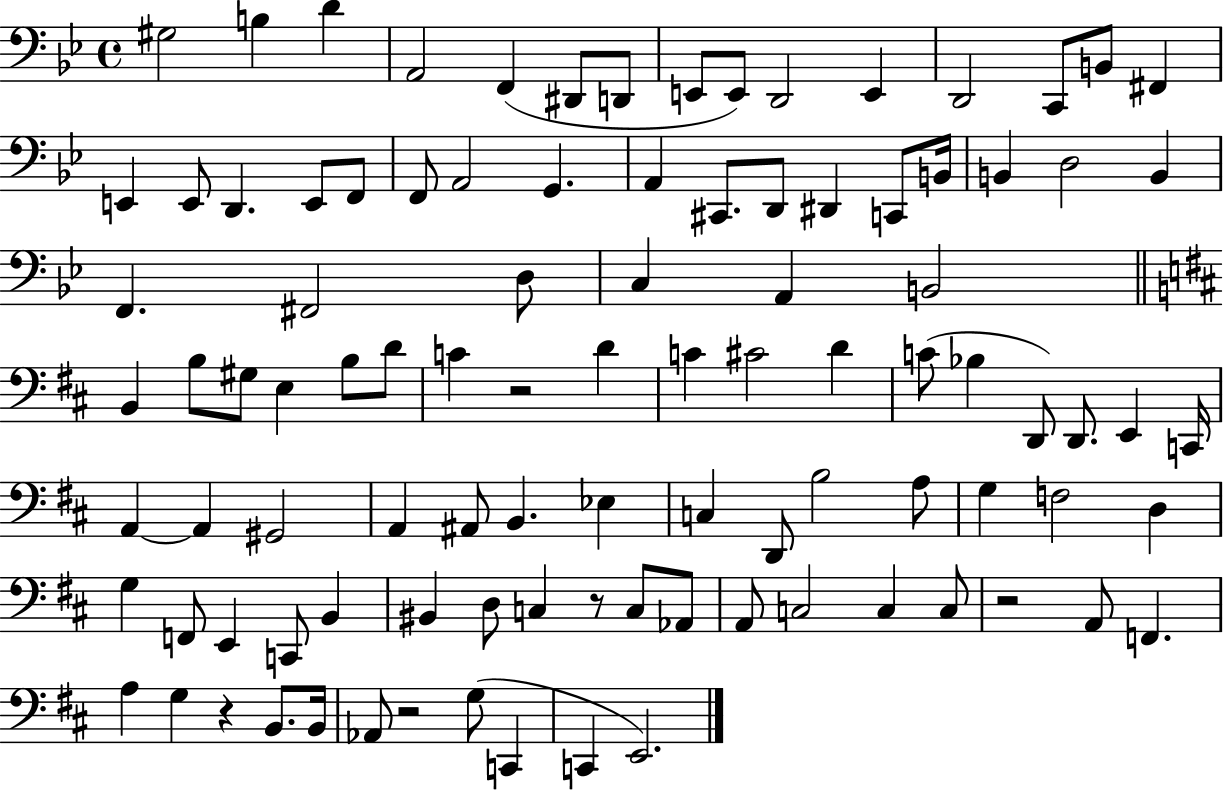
{
  \clef bass
  \time 4/4
  \defaultTimeSignature
  \key bes \major
  gis2 b4 d'4 | a,2 f,4( dis,8 d,8 | e,8 e,8) d,2 e,4 | d,2 c,8 b,8 fis,4 | \break e,4 e,8 d,4. e,8 f,8 | f,8 a,2 g,4. | a,4 cis,8. d,8 dis,4 c,8 b,16 | b,4 d2 b,4 | \break f,4. fis,2 d8 | c4 a,4 b,2 | \bar "||" \break \key d \major b,4 b8 gis8 e4 b8 d'8 | c'4 r2 d'4 | c'4 cis'2 d'4 | c'8( bes4 d,8) d,8. e,4 c,16 | \break a,4~ a,4 gis,2 | a,4 ais,8 b,4. ees4 | c4 d,8 b2 a8 | g4 f2 d4 | \break g4 f,8 e,4 c,8 b,4 | bis,4 d8 c4 r8 c8 aes,8 | a,8 c2 c4 c8 | r2 a,8 f,4. | \break a4 g4 r4 b,8. b,16 | aes,8 r2 g8( c,4 | c,4 e,2.) | \bar "|."
}